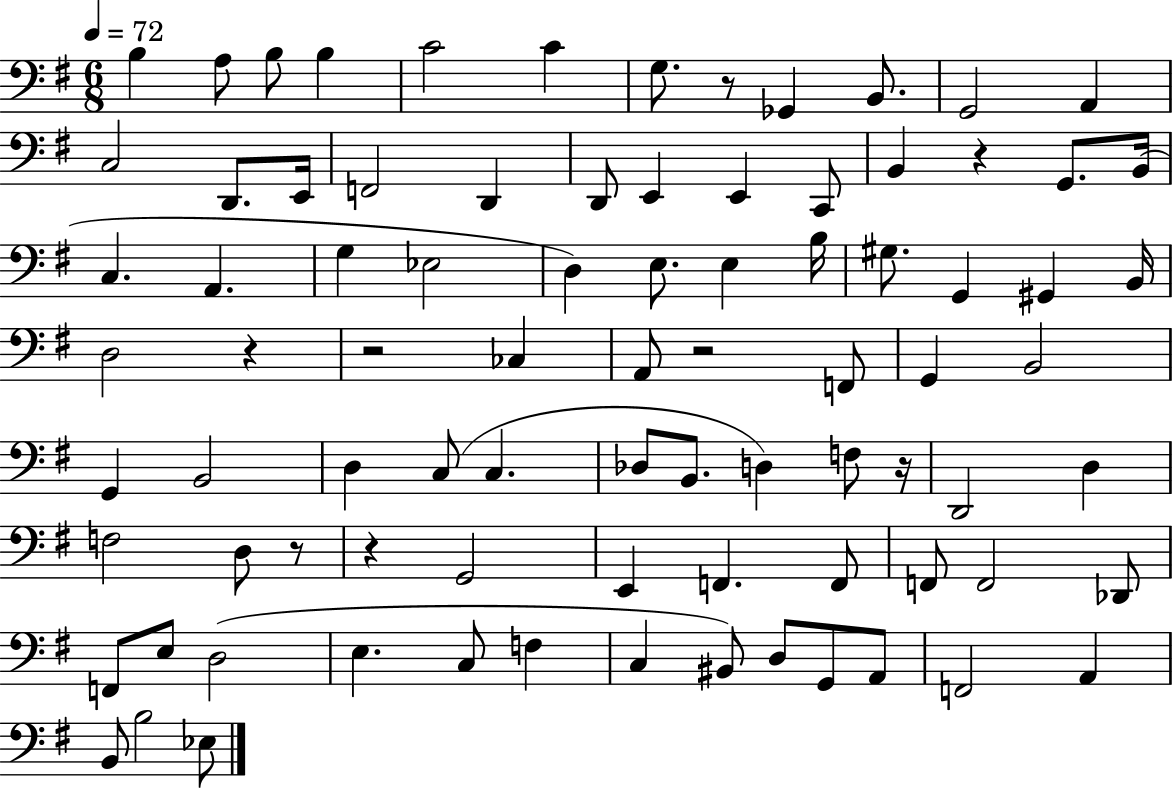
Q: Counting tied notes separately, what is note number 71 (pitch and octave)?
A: G2